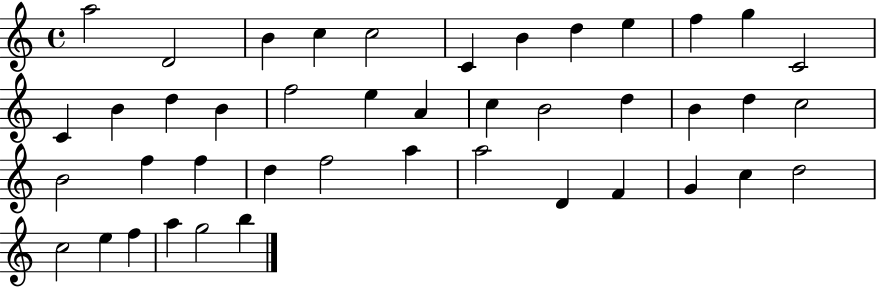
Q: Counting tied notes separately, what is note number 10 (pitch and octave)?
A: F5